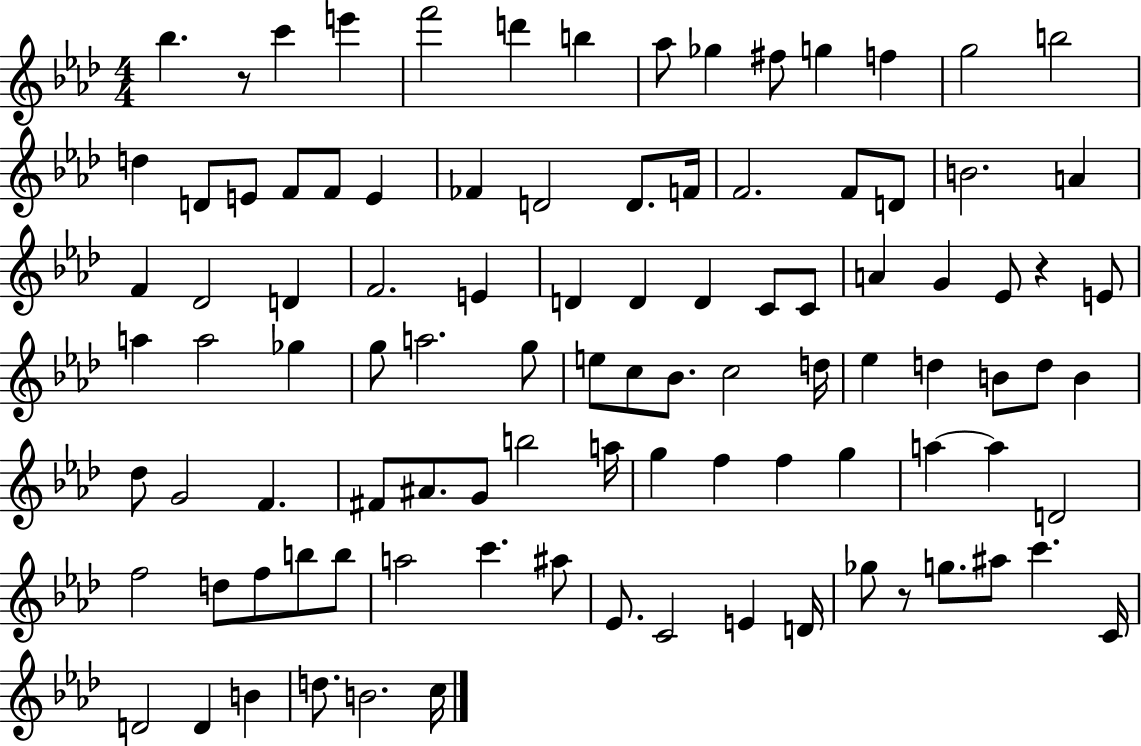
X:1
T:
M:4/4
L:1/8
K:Ab
b3 z c'2 =e'2 | f'4 =d'2 =b2 | a _g2 ^f =g2 =f2 | g4 =b4 |
=d2 =D =E F F =E2 | _F2 =D4 =D3/2 =F/2 | F6 F =D | =B6 =A2 |
F2 D4 =D2 | F6 =E2 | =D2 =D2 =D2 C C | =A2 G2 E z2 =E |
=a2 =a4 _g2 | g =a6 g | =e c B3/2 c4 =d/2 | e2 =d2 =B =d =B2 |
d G4 F3 | ^F ^A3/2 G =b4 =a/2 | g2 f2 f2 g2 | =a2- =a2 =D4 |
f4 =d f =b =b | =a4 c'3 ^a | E3/2 C4 =E2 =D/2 | _g z =g3/2 ^a c'3 C/2 |
=D4 =D2 =B2 | =d3/2 =B6 c/2 |]